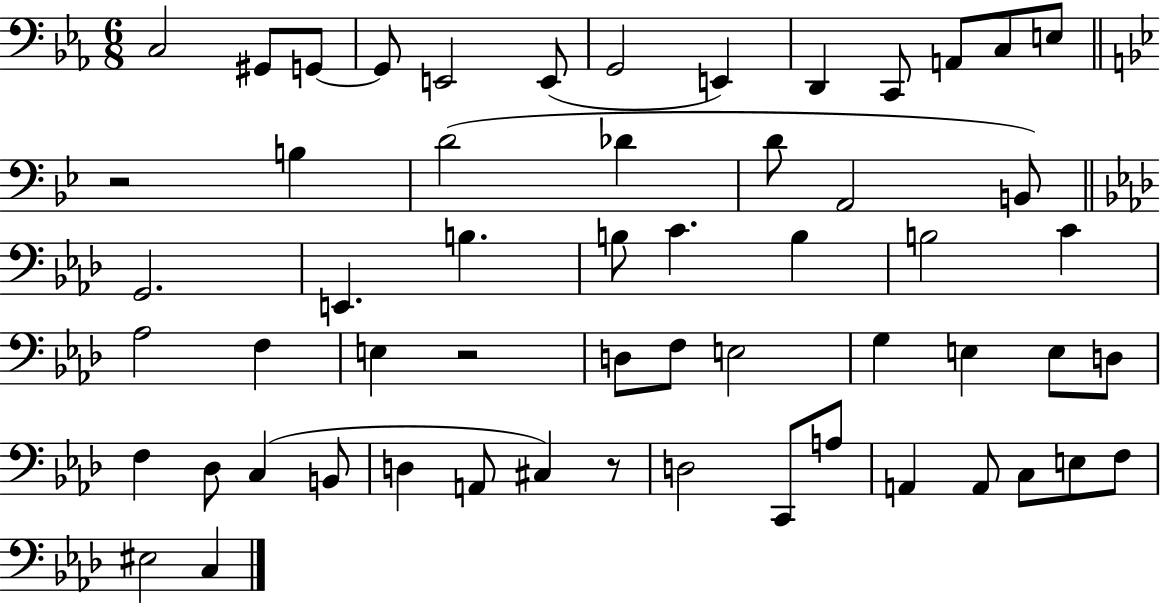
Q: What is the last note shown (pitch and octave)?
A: C3